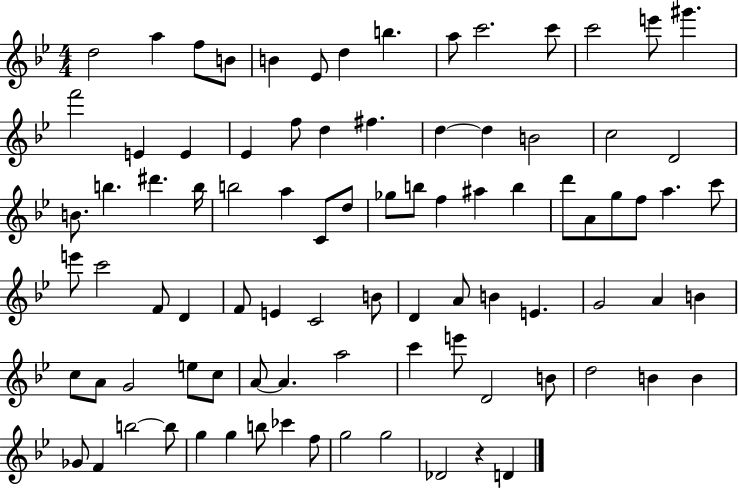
D5/h A5/q F5/e B4/e B4/q Eb4/e D5/q B5/q. A5/e C6/h. C6/e C6/h E6/e G#6/q. F6/h E4/q E4/q Eb4/q F5/e D5/q F#5/q. D5/q D5/q B4/h C5/h D4/h B4/e. B5/q. D#6/q. B5/s B5/h A5/q C4/e D5/e Gb5/e B5/e F5/q A#5/q B5/q D6/e A4/e G5/e F5/e A5/q. C6/e E6/e C6/h F4/e D4/q F4/e E4/q C4/h B4/e D4/q A4/e B4/q E4/q. G4/h A4/q B4/q C5/e A4/e G4/h E5/e C5/e A4/e A4/q. A5/h C6/q E6/e D4/h B4/e D5/h B4/q B4/q Gb4/e F4/q B5/h B5/e G5/q G5/q B5/e Cb6/q F5/e G5/h G5/h Db4/h R/q D4/q